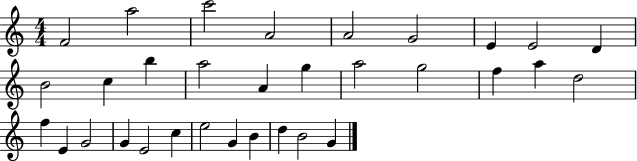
{
  \clef treble
  \numericTimeSignature
  \time 4/4
  \key c \major
  f'2 a''2 | c'''2 a'2 | a'2 g'2 | e'4 e'2 d'4 | \break b'2 c''4 b''4 | a''2 a'4 g''4 | a''2 g''2 | f''4 a''4 d''2 | \break f''4 e'4 g'2 | g'4 e'2 c''4 | e''2 g'4 b'4 | d''4 b'2 g'4 | \break \bar "|."
}